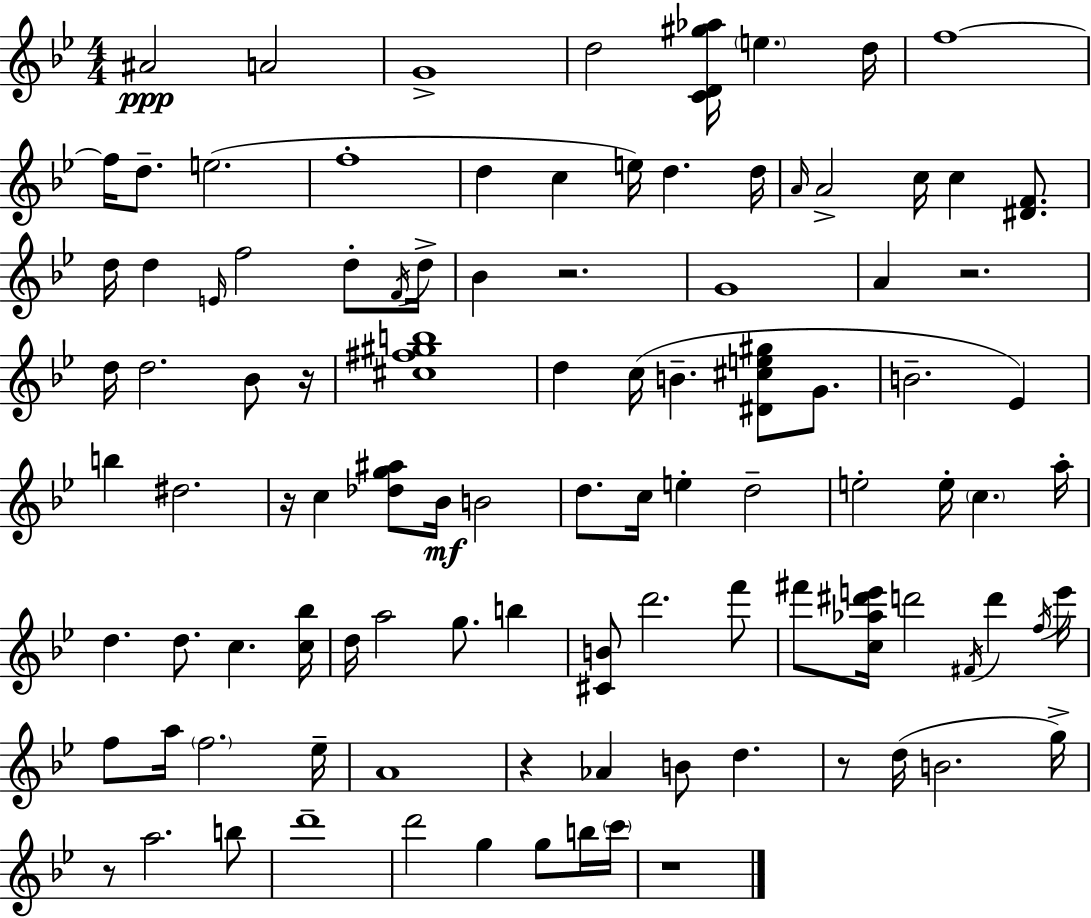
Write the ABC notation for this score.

X:1
T:
M:4/4
L:1/8
K:Bb
!ppp!^A4 =A4 | !accent!G8 | d4 [CD^g_a]/2 =e3 d/2 | f8- |
f/2 !tenuto!d3/2 (=e6 | .f8 | d2 c2 =e/2) d3 d/2 | {A/2} !accent!A4 c/2 c2 [^DF]3/2 |
d/2 d2 {=E/2} f4 .d {/F/2} !accent!d/2 | B2 z6 | G8 | A2 z6 |
d/2 d6 B z/2 | [^c^f^g=b]8 | d2 (c/2 !tenuto!=B3 [^D^c=e^g] =G3/2 | !tenuto!=B6 E2) |
=b2 ^d6 | z/2 c2 [_dg^a] !mf!B/2 =B4 | d3/2 c/2 .=e2 !tenuto!d4 | .=e4 .=e/2 c3 .a/2 |
d3 d3/2 c3 [cb]/2 | d/2 a4 g3/2 =b2 | [^C=B] d'6 f' | ^f' [c_a^d'=e']/2 =d'4 {/^F/2} =d'2 {/=f/2} =e'/2 |
f a/2 f6 !tenuto!e/2 | A8 | z2 _A2 =B d3 | z (d/2 =B6 !accent!g/2) |
z a6 =b | !tenuto!d'8 | d'4 g2 g =b/2 c'/2 | z8 |]